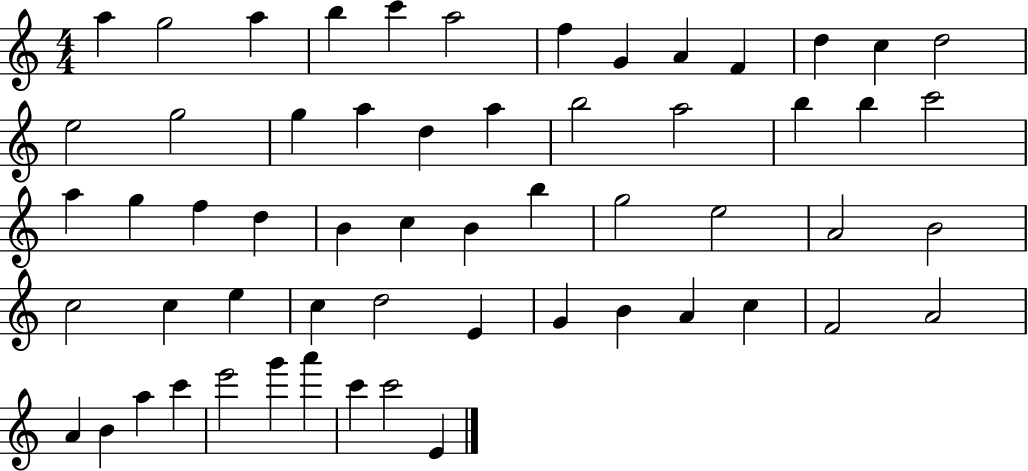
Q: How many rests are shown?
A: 0